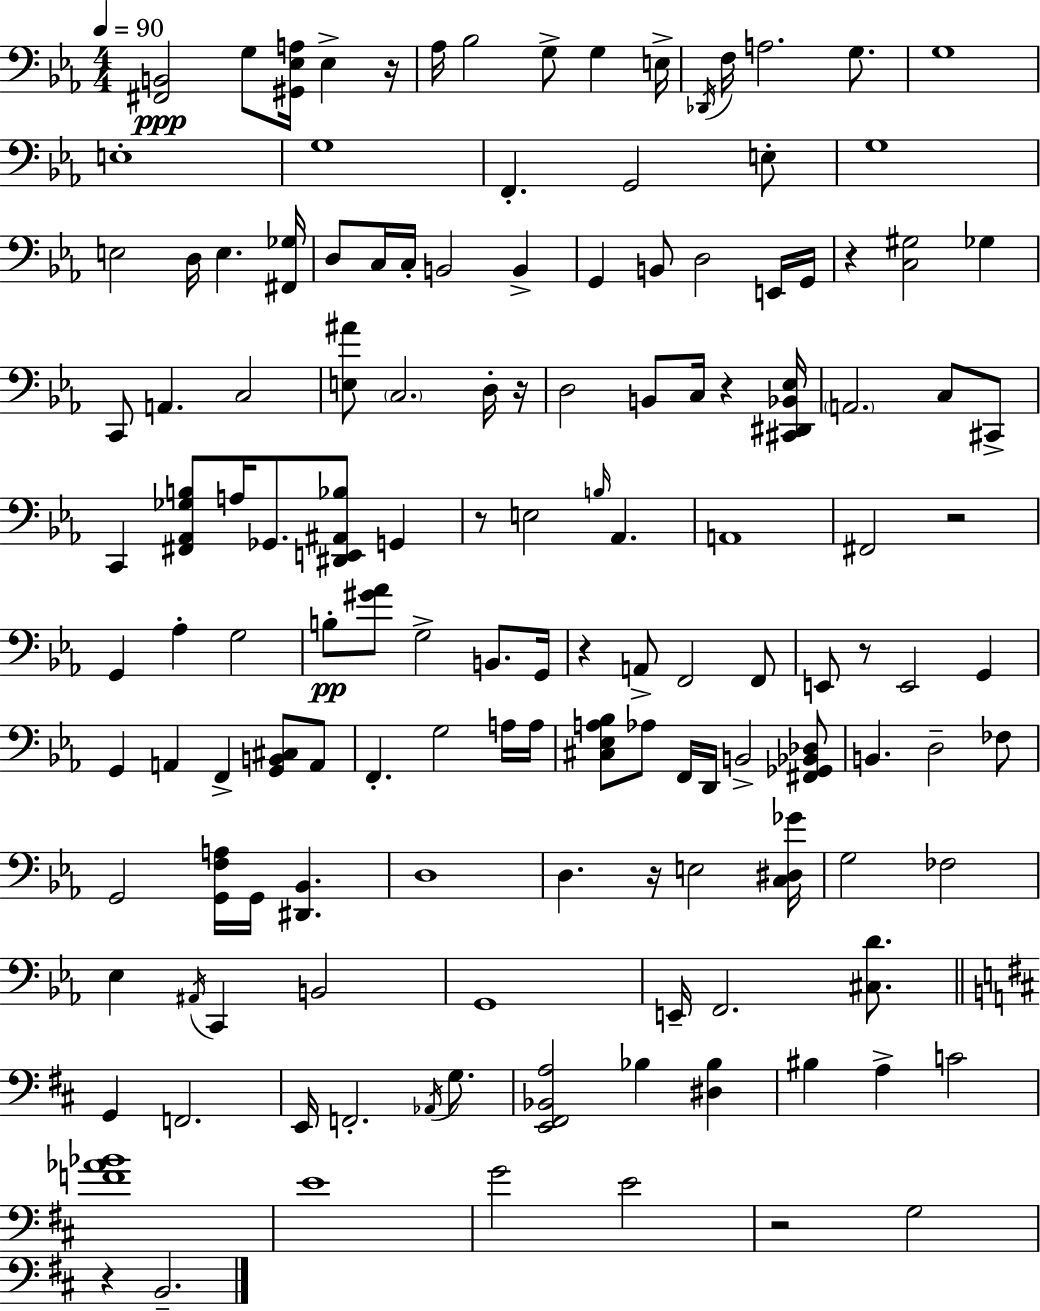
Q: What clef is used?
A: bass